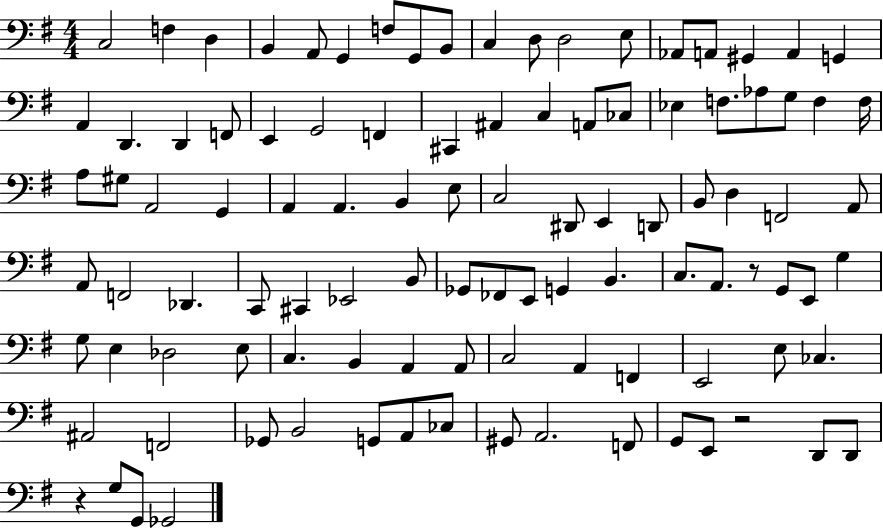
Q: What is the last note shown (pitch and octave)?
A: Gb2